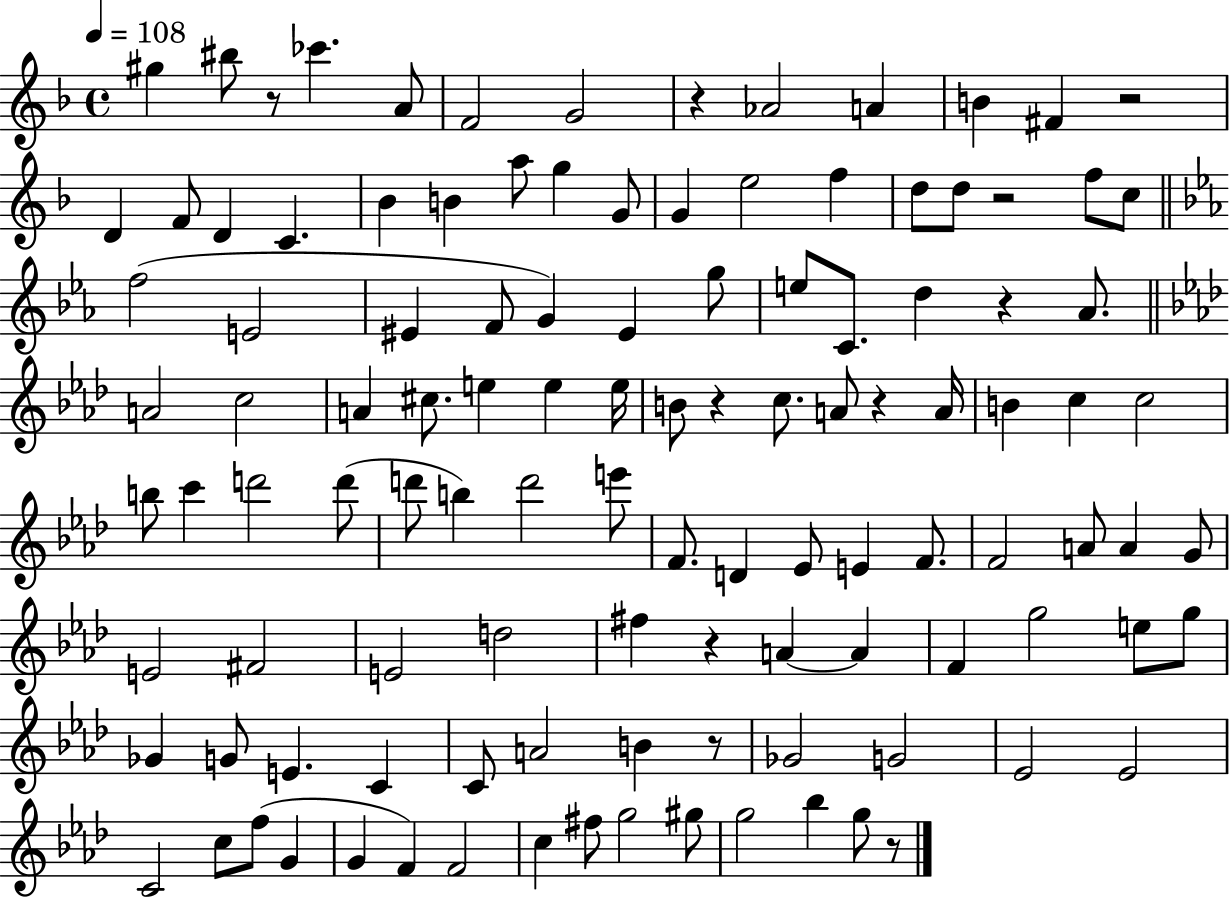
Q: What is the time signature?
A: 4/4